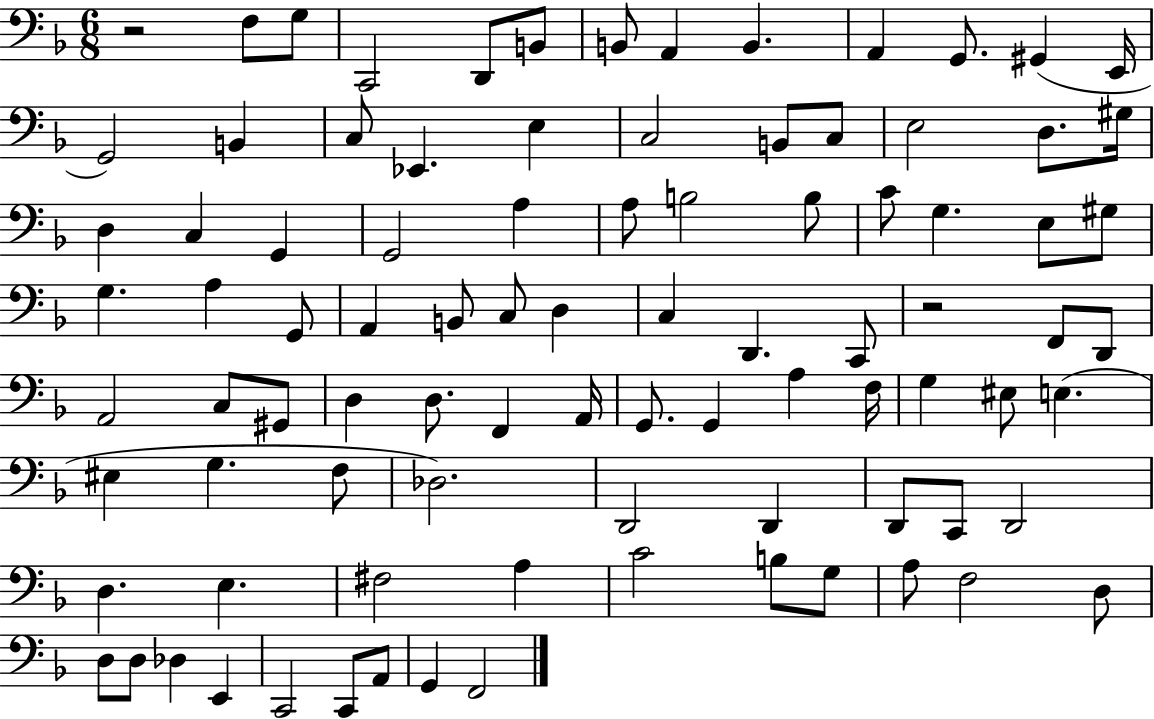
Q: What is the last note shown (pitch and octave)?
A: F2